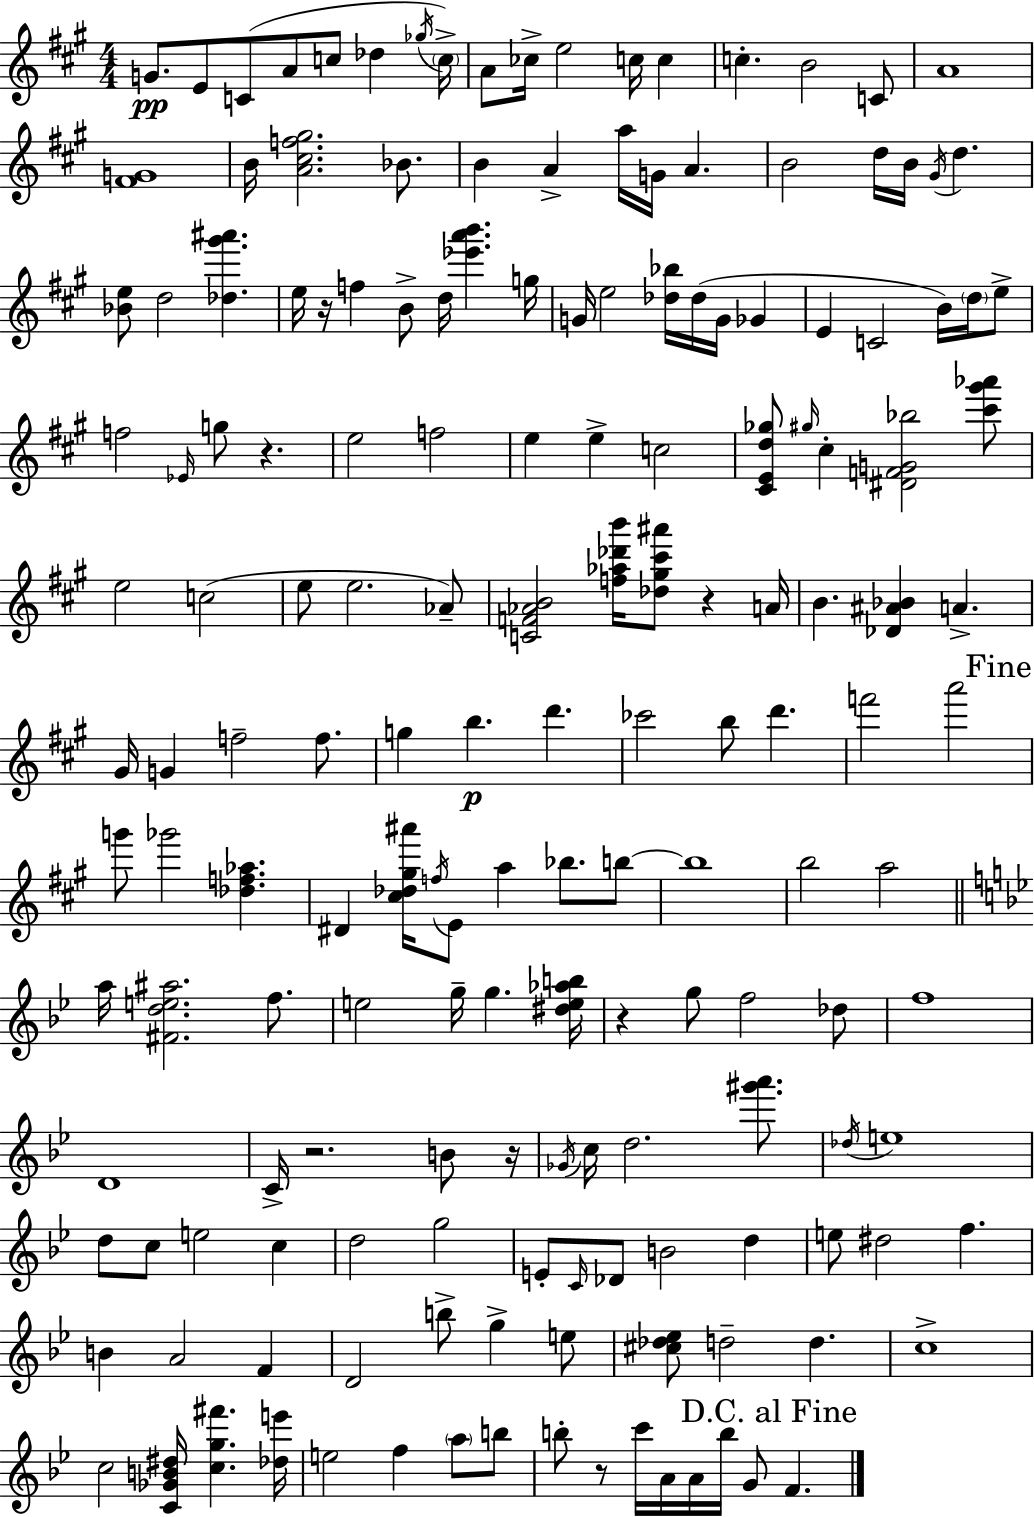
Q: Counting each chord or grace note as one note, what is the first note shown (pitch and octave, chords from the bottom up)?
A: G4